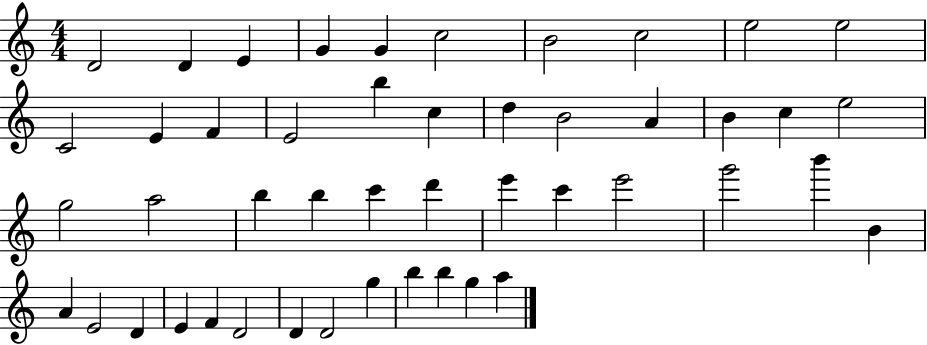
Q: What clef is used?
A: treble